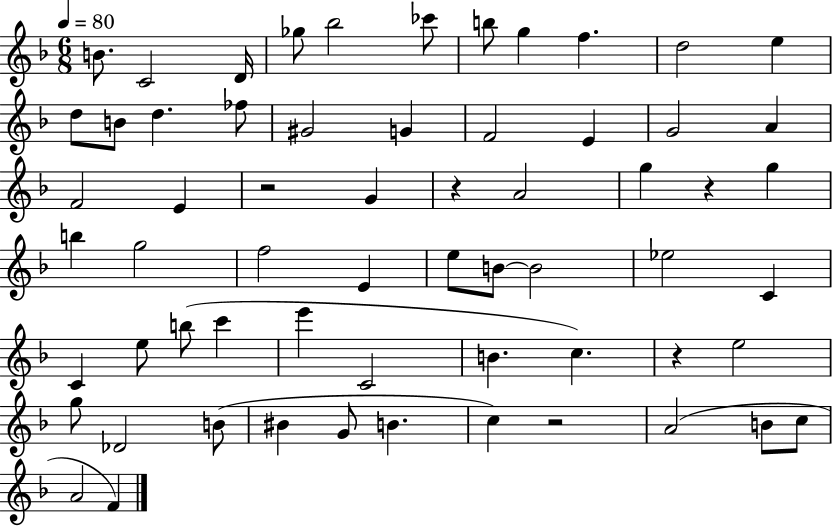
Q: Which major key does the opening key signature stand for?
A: F major